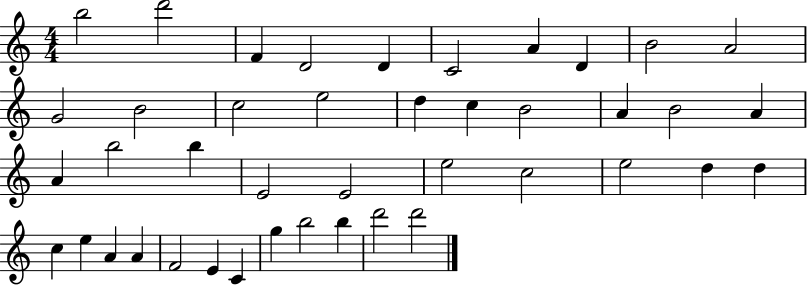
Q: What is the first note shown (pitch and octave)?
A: B5